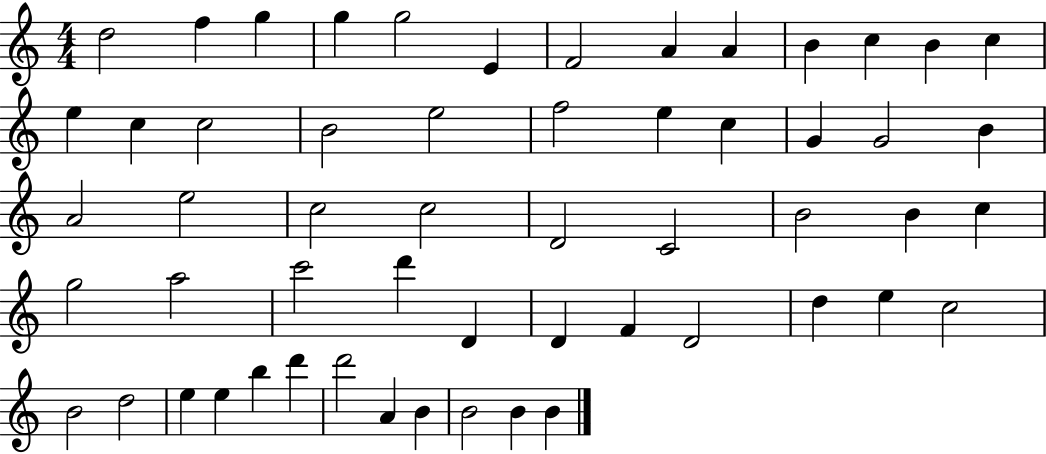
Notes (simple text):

D5/h F5/q G5/q G5/q G5/h E4/q F4/h A4/q A4/q B4/q C5/q B4/q C5/q E5/q C5/q C5/h B4/h E5/h F5/h E5/q C5/q G4/q G4/h B4/q A4/h E5/h C5/h C5/h D4/h C4/h B4/h B4/q C5/q G5/h A5/h C6/h D6/q D4/q D4/q F4/q D4/h D5/q E5/q C5/h B4/h D5/h E5/q E5/q B5/q D6/q D6/h A4/q B4/q B4/h B4/q B4/q